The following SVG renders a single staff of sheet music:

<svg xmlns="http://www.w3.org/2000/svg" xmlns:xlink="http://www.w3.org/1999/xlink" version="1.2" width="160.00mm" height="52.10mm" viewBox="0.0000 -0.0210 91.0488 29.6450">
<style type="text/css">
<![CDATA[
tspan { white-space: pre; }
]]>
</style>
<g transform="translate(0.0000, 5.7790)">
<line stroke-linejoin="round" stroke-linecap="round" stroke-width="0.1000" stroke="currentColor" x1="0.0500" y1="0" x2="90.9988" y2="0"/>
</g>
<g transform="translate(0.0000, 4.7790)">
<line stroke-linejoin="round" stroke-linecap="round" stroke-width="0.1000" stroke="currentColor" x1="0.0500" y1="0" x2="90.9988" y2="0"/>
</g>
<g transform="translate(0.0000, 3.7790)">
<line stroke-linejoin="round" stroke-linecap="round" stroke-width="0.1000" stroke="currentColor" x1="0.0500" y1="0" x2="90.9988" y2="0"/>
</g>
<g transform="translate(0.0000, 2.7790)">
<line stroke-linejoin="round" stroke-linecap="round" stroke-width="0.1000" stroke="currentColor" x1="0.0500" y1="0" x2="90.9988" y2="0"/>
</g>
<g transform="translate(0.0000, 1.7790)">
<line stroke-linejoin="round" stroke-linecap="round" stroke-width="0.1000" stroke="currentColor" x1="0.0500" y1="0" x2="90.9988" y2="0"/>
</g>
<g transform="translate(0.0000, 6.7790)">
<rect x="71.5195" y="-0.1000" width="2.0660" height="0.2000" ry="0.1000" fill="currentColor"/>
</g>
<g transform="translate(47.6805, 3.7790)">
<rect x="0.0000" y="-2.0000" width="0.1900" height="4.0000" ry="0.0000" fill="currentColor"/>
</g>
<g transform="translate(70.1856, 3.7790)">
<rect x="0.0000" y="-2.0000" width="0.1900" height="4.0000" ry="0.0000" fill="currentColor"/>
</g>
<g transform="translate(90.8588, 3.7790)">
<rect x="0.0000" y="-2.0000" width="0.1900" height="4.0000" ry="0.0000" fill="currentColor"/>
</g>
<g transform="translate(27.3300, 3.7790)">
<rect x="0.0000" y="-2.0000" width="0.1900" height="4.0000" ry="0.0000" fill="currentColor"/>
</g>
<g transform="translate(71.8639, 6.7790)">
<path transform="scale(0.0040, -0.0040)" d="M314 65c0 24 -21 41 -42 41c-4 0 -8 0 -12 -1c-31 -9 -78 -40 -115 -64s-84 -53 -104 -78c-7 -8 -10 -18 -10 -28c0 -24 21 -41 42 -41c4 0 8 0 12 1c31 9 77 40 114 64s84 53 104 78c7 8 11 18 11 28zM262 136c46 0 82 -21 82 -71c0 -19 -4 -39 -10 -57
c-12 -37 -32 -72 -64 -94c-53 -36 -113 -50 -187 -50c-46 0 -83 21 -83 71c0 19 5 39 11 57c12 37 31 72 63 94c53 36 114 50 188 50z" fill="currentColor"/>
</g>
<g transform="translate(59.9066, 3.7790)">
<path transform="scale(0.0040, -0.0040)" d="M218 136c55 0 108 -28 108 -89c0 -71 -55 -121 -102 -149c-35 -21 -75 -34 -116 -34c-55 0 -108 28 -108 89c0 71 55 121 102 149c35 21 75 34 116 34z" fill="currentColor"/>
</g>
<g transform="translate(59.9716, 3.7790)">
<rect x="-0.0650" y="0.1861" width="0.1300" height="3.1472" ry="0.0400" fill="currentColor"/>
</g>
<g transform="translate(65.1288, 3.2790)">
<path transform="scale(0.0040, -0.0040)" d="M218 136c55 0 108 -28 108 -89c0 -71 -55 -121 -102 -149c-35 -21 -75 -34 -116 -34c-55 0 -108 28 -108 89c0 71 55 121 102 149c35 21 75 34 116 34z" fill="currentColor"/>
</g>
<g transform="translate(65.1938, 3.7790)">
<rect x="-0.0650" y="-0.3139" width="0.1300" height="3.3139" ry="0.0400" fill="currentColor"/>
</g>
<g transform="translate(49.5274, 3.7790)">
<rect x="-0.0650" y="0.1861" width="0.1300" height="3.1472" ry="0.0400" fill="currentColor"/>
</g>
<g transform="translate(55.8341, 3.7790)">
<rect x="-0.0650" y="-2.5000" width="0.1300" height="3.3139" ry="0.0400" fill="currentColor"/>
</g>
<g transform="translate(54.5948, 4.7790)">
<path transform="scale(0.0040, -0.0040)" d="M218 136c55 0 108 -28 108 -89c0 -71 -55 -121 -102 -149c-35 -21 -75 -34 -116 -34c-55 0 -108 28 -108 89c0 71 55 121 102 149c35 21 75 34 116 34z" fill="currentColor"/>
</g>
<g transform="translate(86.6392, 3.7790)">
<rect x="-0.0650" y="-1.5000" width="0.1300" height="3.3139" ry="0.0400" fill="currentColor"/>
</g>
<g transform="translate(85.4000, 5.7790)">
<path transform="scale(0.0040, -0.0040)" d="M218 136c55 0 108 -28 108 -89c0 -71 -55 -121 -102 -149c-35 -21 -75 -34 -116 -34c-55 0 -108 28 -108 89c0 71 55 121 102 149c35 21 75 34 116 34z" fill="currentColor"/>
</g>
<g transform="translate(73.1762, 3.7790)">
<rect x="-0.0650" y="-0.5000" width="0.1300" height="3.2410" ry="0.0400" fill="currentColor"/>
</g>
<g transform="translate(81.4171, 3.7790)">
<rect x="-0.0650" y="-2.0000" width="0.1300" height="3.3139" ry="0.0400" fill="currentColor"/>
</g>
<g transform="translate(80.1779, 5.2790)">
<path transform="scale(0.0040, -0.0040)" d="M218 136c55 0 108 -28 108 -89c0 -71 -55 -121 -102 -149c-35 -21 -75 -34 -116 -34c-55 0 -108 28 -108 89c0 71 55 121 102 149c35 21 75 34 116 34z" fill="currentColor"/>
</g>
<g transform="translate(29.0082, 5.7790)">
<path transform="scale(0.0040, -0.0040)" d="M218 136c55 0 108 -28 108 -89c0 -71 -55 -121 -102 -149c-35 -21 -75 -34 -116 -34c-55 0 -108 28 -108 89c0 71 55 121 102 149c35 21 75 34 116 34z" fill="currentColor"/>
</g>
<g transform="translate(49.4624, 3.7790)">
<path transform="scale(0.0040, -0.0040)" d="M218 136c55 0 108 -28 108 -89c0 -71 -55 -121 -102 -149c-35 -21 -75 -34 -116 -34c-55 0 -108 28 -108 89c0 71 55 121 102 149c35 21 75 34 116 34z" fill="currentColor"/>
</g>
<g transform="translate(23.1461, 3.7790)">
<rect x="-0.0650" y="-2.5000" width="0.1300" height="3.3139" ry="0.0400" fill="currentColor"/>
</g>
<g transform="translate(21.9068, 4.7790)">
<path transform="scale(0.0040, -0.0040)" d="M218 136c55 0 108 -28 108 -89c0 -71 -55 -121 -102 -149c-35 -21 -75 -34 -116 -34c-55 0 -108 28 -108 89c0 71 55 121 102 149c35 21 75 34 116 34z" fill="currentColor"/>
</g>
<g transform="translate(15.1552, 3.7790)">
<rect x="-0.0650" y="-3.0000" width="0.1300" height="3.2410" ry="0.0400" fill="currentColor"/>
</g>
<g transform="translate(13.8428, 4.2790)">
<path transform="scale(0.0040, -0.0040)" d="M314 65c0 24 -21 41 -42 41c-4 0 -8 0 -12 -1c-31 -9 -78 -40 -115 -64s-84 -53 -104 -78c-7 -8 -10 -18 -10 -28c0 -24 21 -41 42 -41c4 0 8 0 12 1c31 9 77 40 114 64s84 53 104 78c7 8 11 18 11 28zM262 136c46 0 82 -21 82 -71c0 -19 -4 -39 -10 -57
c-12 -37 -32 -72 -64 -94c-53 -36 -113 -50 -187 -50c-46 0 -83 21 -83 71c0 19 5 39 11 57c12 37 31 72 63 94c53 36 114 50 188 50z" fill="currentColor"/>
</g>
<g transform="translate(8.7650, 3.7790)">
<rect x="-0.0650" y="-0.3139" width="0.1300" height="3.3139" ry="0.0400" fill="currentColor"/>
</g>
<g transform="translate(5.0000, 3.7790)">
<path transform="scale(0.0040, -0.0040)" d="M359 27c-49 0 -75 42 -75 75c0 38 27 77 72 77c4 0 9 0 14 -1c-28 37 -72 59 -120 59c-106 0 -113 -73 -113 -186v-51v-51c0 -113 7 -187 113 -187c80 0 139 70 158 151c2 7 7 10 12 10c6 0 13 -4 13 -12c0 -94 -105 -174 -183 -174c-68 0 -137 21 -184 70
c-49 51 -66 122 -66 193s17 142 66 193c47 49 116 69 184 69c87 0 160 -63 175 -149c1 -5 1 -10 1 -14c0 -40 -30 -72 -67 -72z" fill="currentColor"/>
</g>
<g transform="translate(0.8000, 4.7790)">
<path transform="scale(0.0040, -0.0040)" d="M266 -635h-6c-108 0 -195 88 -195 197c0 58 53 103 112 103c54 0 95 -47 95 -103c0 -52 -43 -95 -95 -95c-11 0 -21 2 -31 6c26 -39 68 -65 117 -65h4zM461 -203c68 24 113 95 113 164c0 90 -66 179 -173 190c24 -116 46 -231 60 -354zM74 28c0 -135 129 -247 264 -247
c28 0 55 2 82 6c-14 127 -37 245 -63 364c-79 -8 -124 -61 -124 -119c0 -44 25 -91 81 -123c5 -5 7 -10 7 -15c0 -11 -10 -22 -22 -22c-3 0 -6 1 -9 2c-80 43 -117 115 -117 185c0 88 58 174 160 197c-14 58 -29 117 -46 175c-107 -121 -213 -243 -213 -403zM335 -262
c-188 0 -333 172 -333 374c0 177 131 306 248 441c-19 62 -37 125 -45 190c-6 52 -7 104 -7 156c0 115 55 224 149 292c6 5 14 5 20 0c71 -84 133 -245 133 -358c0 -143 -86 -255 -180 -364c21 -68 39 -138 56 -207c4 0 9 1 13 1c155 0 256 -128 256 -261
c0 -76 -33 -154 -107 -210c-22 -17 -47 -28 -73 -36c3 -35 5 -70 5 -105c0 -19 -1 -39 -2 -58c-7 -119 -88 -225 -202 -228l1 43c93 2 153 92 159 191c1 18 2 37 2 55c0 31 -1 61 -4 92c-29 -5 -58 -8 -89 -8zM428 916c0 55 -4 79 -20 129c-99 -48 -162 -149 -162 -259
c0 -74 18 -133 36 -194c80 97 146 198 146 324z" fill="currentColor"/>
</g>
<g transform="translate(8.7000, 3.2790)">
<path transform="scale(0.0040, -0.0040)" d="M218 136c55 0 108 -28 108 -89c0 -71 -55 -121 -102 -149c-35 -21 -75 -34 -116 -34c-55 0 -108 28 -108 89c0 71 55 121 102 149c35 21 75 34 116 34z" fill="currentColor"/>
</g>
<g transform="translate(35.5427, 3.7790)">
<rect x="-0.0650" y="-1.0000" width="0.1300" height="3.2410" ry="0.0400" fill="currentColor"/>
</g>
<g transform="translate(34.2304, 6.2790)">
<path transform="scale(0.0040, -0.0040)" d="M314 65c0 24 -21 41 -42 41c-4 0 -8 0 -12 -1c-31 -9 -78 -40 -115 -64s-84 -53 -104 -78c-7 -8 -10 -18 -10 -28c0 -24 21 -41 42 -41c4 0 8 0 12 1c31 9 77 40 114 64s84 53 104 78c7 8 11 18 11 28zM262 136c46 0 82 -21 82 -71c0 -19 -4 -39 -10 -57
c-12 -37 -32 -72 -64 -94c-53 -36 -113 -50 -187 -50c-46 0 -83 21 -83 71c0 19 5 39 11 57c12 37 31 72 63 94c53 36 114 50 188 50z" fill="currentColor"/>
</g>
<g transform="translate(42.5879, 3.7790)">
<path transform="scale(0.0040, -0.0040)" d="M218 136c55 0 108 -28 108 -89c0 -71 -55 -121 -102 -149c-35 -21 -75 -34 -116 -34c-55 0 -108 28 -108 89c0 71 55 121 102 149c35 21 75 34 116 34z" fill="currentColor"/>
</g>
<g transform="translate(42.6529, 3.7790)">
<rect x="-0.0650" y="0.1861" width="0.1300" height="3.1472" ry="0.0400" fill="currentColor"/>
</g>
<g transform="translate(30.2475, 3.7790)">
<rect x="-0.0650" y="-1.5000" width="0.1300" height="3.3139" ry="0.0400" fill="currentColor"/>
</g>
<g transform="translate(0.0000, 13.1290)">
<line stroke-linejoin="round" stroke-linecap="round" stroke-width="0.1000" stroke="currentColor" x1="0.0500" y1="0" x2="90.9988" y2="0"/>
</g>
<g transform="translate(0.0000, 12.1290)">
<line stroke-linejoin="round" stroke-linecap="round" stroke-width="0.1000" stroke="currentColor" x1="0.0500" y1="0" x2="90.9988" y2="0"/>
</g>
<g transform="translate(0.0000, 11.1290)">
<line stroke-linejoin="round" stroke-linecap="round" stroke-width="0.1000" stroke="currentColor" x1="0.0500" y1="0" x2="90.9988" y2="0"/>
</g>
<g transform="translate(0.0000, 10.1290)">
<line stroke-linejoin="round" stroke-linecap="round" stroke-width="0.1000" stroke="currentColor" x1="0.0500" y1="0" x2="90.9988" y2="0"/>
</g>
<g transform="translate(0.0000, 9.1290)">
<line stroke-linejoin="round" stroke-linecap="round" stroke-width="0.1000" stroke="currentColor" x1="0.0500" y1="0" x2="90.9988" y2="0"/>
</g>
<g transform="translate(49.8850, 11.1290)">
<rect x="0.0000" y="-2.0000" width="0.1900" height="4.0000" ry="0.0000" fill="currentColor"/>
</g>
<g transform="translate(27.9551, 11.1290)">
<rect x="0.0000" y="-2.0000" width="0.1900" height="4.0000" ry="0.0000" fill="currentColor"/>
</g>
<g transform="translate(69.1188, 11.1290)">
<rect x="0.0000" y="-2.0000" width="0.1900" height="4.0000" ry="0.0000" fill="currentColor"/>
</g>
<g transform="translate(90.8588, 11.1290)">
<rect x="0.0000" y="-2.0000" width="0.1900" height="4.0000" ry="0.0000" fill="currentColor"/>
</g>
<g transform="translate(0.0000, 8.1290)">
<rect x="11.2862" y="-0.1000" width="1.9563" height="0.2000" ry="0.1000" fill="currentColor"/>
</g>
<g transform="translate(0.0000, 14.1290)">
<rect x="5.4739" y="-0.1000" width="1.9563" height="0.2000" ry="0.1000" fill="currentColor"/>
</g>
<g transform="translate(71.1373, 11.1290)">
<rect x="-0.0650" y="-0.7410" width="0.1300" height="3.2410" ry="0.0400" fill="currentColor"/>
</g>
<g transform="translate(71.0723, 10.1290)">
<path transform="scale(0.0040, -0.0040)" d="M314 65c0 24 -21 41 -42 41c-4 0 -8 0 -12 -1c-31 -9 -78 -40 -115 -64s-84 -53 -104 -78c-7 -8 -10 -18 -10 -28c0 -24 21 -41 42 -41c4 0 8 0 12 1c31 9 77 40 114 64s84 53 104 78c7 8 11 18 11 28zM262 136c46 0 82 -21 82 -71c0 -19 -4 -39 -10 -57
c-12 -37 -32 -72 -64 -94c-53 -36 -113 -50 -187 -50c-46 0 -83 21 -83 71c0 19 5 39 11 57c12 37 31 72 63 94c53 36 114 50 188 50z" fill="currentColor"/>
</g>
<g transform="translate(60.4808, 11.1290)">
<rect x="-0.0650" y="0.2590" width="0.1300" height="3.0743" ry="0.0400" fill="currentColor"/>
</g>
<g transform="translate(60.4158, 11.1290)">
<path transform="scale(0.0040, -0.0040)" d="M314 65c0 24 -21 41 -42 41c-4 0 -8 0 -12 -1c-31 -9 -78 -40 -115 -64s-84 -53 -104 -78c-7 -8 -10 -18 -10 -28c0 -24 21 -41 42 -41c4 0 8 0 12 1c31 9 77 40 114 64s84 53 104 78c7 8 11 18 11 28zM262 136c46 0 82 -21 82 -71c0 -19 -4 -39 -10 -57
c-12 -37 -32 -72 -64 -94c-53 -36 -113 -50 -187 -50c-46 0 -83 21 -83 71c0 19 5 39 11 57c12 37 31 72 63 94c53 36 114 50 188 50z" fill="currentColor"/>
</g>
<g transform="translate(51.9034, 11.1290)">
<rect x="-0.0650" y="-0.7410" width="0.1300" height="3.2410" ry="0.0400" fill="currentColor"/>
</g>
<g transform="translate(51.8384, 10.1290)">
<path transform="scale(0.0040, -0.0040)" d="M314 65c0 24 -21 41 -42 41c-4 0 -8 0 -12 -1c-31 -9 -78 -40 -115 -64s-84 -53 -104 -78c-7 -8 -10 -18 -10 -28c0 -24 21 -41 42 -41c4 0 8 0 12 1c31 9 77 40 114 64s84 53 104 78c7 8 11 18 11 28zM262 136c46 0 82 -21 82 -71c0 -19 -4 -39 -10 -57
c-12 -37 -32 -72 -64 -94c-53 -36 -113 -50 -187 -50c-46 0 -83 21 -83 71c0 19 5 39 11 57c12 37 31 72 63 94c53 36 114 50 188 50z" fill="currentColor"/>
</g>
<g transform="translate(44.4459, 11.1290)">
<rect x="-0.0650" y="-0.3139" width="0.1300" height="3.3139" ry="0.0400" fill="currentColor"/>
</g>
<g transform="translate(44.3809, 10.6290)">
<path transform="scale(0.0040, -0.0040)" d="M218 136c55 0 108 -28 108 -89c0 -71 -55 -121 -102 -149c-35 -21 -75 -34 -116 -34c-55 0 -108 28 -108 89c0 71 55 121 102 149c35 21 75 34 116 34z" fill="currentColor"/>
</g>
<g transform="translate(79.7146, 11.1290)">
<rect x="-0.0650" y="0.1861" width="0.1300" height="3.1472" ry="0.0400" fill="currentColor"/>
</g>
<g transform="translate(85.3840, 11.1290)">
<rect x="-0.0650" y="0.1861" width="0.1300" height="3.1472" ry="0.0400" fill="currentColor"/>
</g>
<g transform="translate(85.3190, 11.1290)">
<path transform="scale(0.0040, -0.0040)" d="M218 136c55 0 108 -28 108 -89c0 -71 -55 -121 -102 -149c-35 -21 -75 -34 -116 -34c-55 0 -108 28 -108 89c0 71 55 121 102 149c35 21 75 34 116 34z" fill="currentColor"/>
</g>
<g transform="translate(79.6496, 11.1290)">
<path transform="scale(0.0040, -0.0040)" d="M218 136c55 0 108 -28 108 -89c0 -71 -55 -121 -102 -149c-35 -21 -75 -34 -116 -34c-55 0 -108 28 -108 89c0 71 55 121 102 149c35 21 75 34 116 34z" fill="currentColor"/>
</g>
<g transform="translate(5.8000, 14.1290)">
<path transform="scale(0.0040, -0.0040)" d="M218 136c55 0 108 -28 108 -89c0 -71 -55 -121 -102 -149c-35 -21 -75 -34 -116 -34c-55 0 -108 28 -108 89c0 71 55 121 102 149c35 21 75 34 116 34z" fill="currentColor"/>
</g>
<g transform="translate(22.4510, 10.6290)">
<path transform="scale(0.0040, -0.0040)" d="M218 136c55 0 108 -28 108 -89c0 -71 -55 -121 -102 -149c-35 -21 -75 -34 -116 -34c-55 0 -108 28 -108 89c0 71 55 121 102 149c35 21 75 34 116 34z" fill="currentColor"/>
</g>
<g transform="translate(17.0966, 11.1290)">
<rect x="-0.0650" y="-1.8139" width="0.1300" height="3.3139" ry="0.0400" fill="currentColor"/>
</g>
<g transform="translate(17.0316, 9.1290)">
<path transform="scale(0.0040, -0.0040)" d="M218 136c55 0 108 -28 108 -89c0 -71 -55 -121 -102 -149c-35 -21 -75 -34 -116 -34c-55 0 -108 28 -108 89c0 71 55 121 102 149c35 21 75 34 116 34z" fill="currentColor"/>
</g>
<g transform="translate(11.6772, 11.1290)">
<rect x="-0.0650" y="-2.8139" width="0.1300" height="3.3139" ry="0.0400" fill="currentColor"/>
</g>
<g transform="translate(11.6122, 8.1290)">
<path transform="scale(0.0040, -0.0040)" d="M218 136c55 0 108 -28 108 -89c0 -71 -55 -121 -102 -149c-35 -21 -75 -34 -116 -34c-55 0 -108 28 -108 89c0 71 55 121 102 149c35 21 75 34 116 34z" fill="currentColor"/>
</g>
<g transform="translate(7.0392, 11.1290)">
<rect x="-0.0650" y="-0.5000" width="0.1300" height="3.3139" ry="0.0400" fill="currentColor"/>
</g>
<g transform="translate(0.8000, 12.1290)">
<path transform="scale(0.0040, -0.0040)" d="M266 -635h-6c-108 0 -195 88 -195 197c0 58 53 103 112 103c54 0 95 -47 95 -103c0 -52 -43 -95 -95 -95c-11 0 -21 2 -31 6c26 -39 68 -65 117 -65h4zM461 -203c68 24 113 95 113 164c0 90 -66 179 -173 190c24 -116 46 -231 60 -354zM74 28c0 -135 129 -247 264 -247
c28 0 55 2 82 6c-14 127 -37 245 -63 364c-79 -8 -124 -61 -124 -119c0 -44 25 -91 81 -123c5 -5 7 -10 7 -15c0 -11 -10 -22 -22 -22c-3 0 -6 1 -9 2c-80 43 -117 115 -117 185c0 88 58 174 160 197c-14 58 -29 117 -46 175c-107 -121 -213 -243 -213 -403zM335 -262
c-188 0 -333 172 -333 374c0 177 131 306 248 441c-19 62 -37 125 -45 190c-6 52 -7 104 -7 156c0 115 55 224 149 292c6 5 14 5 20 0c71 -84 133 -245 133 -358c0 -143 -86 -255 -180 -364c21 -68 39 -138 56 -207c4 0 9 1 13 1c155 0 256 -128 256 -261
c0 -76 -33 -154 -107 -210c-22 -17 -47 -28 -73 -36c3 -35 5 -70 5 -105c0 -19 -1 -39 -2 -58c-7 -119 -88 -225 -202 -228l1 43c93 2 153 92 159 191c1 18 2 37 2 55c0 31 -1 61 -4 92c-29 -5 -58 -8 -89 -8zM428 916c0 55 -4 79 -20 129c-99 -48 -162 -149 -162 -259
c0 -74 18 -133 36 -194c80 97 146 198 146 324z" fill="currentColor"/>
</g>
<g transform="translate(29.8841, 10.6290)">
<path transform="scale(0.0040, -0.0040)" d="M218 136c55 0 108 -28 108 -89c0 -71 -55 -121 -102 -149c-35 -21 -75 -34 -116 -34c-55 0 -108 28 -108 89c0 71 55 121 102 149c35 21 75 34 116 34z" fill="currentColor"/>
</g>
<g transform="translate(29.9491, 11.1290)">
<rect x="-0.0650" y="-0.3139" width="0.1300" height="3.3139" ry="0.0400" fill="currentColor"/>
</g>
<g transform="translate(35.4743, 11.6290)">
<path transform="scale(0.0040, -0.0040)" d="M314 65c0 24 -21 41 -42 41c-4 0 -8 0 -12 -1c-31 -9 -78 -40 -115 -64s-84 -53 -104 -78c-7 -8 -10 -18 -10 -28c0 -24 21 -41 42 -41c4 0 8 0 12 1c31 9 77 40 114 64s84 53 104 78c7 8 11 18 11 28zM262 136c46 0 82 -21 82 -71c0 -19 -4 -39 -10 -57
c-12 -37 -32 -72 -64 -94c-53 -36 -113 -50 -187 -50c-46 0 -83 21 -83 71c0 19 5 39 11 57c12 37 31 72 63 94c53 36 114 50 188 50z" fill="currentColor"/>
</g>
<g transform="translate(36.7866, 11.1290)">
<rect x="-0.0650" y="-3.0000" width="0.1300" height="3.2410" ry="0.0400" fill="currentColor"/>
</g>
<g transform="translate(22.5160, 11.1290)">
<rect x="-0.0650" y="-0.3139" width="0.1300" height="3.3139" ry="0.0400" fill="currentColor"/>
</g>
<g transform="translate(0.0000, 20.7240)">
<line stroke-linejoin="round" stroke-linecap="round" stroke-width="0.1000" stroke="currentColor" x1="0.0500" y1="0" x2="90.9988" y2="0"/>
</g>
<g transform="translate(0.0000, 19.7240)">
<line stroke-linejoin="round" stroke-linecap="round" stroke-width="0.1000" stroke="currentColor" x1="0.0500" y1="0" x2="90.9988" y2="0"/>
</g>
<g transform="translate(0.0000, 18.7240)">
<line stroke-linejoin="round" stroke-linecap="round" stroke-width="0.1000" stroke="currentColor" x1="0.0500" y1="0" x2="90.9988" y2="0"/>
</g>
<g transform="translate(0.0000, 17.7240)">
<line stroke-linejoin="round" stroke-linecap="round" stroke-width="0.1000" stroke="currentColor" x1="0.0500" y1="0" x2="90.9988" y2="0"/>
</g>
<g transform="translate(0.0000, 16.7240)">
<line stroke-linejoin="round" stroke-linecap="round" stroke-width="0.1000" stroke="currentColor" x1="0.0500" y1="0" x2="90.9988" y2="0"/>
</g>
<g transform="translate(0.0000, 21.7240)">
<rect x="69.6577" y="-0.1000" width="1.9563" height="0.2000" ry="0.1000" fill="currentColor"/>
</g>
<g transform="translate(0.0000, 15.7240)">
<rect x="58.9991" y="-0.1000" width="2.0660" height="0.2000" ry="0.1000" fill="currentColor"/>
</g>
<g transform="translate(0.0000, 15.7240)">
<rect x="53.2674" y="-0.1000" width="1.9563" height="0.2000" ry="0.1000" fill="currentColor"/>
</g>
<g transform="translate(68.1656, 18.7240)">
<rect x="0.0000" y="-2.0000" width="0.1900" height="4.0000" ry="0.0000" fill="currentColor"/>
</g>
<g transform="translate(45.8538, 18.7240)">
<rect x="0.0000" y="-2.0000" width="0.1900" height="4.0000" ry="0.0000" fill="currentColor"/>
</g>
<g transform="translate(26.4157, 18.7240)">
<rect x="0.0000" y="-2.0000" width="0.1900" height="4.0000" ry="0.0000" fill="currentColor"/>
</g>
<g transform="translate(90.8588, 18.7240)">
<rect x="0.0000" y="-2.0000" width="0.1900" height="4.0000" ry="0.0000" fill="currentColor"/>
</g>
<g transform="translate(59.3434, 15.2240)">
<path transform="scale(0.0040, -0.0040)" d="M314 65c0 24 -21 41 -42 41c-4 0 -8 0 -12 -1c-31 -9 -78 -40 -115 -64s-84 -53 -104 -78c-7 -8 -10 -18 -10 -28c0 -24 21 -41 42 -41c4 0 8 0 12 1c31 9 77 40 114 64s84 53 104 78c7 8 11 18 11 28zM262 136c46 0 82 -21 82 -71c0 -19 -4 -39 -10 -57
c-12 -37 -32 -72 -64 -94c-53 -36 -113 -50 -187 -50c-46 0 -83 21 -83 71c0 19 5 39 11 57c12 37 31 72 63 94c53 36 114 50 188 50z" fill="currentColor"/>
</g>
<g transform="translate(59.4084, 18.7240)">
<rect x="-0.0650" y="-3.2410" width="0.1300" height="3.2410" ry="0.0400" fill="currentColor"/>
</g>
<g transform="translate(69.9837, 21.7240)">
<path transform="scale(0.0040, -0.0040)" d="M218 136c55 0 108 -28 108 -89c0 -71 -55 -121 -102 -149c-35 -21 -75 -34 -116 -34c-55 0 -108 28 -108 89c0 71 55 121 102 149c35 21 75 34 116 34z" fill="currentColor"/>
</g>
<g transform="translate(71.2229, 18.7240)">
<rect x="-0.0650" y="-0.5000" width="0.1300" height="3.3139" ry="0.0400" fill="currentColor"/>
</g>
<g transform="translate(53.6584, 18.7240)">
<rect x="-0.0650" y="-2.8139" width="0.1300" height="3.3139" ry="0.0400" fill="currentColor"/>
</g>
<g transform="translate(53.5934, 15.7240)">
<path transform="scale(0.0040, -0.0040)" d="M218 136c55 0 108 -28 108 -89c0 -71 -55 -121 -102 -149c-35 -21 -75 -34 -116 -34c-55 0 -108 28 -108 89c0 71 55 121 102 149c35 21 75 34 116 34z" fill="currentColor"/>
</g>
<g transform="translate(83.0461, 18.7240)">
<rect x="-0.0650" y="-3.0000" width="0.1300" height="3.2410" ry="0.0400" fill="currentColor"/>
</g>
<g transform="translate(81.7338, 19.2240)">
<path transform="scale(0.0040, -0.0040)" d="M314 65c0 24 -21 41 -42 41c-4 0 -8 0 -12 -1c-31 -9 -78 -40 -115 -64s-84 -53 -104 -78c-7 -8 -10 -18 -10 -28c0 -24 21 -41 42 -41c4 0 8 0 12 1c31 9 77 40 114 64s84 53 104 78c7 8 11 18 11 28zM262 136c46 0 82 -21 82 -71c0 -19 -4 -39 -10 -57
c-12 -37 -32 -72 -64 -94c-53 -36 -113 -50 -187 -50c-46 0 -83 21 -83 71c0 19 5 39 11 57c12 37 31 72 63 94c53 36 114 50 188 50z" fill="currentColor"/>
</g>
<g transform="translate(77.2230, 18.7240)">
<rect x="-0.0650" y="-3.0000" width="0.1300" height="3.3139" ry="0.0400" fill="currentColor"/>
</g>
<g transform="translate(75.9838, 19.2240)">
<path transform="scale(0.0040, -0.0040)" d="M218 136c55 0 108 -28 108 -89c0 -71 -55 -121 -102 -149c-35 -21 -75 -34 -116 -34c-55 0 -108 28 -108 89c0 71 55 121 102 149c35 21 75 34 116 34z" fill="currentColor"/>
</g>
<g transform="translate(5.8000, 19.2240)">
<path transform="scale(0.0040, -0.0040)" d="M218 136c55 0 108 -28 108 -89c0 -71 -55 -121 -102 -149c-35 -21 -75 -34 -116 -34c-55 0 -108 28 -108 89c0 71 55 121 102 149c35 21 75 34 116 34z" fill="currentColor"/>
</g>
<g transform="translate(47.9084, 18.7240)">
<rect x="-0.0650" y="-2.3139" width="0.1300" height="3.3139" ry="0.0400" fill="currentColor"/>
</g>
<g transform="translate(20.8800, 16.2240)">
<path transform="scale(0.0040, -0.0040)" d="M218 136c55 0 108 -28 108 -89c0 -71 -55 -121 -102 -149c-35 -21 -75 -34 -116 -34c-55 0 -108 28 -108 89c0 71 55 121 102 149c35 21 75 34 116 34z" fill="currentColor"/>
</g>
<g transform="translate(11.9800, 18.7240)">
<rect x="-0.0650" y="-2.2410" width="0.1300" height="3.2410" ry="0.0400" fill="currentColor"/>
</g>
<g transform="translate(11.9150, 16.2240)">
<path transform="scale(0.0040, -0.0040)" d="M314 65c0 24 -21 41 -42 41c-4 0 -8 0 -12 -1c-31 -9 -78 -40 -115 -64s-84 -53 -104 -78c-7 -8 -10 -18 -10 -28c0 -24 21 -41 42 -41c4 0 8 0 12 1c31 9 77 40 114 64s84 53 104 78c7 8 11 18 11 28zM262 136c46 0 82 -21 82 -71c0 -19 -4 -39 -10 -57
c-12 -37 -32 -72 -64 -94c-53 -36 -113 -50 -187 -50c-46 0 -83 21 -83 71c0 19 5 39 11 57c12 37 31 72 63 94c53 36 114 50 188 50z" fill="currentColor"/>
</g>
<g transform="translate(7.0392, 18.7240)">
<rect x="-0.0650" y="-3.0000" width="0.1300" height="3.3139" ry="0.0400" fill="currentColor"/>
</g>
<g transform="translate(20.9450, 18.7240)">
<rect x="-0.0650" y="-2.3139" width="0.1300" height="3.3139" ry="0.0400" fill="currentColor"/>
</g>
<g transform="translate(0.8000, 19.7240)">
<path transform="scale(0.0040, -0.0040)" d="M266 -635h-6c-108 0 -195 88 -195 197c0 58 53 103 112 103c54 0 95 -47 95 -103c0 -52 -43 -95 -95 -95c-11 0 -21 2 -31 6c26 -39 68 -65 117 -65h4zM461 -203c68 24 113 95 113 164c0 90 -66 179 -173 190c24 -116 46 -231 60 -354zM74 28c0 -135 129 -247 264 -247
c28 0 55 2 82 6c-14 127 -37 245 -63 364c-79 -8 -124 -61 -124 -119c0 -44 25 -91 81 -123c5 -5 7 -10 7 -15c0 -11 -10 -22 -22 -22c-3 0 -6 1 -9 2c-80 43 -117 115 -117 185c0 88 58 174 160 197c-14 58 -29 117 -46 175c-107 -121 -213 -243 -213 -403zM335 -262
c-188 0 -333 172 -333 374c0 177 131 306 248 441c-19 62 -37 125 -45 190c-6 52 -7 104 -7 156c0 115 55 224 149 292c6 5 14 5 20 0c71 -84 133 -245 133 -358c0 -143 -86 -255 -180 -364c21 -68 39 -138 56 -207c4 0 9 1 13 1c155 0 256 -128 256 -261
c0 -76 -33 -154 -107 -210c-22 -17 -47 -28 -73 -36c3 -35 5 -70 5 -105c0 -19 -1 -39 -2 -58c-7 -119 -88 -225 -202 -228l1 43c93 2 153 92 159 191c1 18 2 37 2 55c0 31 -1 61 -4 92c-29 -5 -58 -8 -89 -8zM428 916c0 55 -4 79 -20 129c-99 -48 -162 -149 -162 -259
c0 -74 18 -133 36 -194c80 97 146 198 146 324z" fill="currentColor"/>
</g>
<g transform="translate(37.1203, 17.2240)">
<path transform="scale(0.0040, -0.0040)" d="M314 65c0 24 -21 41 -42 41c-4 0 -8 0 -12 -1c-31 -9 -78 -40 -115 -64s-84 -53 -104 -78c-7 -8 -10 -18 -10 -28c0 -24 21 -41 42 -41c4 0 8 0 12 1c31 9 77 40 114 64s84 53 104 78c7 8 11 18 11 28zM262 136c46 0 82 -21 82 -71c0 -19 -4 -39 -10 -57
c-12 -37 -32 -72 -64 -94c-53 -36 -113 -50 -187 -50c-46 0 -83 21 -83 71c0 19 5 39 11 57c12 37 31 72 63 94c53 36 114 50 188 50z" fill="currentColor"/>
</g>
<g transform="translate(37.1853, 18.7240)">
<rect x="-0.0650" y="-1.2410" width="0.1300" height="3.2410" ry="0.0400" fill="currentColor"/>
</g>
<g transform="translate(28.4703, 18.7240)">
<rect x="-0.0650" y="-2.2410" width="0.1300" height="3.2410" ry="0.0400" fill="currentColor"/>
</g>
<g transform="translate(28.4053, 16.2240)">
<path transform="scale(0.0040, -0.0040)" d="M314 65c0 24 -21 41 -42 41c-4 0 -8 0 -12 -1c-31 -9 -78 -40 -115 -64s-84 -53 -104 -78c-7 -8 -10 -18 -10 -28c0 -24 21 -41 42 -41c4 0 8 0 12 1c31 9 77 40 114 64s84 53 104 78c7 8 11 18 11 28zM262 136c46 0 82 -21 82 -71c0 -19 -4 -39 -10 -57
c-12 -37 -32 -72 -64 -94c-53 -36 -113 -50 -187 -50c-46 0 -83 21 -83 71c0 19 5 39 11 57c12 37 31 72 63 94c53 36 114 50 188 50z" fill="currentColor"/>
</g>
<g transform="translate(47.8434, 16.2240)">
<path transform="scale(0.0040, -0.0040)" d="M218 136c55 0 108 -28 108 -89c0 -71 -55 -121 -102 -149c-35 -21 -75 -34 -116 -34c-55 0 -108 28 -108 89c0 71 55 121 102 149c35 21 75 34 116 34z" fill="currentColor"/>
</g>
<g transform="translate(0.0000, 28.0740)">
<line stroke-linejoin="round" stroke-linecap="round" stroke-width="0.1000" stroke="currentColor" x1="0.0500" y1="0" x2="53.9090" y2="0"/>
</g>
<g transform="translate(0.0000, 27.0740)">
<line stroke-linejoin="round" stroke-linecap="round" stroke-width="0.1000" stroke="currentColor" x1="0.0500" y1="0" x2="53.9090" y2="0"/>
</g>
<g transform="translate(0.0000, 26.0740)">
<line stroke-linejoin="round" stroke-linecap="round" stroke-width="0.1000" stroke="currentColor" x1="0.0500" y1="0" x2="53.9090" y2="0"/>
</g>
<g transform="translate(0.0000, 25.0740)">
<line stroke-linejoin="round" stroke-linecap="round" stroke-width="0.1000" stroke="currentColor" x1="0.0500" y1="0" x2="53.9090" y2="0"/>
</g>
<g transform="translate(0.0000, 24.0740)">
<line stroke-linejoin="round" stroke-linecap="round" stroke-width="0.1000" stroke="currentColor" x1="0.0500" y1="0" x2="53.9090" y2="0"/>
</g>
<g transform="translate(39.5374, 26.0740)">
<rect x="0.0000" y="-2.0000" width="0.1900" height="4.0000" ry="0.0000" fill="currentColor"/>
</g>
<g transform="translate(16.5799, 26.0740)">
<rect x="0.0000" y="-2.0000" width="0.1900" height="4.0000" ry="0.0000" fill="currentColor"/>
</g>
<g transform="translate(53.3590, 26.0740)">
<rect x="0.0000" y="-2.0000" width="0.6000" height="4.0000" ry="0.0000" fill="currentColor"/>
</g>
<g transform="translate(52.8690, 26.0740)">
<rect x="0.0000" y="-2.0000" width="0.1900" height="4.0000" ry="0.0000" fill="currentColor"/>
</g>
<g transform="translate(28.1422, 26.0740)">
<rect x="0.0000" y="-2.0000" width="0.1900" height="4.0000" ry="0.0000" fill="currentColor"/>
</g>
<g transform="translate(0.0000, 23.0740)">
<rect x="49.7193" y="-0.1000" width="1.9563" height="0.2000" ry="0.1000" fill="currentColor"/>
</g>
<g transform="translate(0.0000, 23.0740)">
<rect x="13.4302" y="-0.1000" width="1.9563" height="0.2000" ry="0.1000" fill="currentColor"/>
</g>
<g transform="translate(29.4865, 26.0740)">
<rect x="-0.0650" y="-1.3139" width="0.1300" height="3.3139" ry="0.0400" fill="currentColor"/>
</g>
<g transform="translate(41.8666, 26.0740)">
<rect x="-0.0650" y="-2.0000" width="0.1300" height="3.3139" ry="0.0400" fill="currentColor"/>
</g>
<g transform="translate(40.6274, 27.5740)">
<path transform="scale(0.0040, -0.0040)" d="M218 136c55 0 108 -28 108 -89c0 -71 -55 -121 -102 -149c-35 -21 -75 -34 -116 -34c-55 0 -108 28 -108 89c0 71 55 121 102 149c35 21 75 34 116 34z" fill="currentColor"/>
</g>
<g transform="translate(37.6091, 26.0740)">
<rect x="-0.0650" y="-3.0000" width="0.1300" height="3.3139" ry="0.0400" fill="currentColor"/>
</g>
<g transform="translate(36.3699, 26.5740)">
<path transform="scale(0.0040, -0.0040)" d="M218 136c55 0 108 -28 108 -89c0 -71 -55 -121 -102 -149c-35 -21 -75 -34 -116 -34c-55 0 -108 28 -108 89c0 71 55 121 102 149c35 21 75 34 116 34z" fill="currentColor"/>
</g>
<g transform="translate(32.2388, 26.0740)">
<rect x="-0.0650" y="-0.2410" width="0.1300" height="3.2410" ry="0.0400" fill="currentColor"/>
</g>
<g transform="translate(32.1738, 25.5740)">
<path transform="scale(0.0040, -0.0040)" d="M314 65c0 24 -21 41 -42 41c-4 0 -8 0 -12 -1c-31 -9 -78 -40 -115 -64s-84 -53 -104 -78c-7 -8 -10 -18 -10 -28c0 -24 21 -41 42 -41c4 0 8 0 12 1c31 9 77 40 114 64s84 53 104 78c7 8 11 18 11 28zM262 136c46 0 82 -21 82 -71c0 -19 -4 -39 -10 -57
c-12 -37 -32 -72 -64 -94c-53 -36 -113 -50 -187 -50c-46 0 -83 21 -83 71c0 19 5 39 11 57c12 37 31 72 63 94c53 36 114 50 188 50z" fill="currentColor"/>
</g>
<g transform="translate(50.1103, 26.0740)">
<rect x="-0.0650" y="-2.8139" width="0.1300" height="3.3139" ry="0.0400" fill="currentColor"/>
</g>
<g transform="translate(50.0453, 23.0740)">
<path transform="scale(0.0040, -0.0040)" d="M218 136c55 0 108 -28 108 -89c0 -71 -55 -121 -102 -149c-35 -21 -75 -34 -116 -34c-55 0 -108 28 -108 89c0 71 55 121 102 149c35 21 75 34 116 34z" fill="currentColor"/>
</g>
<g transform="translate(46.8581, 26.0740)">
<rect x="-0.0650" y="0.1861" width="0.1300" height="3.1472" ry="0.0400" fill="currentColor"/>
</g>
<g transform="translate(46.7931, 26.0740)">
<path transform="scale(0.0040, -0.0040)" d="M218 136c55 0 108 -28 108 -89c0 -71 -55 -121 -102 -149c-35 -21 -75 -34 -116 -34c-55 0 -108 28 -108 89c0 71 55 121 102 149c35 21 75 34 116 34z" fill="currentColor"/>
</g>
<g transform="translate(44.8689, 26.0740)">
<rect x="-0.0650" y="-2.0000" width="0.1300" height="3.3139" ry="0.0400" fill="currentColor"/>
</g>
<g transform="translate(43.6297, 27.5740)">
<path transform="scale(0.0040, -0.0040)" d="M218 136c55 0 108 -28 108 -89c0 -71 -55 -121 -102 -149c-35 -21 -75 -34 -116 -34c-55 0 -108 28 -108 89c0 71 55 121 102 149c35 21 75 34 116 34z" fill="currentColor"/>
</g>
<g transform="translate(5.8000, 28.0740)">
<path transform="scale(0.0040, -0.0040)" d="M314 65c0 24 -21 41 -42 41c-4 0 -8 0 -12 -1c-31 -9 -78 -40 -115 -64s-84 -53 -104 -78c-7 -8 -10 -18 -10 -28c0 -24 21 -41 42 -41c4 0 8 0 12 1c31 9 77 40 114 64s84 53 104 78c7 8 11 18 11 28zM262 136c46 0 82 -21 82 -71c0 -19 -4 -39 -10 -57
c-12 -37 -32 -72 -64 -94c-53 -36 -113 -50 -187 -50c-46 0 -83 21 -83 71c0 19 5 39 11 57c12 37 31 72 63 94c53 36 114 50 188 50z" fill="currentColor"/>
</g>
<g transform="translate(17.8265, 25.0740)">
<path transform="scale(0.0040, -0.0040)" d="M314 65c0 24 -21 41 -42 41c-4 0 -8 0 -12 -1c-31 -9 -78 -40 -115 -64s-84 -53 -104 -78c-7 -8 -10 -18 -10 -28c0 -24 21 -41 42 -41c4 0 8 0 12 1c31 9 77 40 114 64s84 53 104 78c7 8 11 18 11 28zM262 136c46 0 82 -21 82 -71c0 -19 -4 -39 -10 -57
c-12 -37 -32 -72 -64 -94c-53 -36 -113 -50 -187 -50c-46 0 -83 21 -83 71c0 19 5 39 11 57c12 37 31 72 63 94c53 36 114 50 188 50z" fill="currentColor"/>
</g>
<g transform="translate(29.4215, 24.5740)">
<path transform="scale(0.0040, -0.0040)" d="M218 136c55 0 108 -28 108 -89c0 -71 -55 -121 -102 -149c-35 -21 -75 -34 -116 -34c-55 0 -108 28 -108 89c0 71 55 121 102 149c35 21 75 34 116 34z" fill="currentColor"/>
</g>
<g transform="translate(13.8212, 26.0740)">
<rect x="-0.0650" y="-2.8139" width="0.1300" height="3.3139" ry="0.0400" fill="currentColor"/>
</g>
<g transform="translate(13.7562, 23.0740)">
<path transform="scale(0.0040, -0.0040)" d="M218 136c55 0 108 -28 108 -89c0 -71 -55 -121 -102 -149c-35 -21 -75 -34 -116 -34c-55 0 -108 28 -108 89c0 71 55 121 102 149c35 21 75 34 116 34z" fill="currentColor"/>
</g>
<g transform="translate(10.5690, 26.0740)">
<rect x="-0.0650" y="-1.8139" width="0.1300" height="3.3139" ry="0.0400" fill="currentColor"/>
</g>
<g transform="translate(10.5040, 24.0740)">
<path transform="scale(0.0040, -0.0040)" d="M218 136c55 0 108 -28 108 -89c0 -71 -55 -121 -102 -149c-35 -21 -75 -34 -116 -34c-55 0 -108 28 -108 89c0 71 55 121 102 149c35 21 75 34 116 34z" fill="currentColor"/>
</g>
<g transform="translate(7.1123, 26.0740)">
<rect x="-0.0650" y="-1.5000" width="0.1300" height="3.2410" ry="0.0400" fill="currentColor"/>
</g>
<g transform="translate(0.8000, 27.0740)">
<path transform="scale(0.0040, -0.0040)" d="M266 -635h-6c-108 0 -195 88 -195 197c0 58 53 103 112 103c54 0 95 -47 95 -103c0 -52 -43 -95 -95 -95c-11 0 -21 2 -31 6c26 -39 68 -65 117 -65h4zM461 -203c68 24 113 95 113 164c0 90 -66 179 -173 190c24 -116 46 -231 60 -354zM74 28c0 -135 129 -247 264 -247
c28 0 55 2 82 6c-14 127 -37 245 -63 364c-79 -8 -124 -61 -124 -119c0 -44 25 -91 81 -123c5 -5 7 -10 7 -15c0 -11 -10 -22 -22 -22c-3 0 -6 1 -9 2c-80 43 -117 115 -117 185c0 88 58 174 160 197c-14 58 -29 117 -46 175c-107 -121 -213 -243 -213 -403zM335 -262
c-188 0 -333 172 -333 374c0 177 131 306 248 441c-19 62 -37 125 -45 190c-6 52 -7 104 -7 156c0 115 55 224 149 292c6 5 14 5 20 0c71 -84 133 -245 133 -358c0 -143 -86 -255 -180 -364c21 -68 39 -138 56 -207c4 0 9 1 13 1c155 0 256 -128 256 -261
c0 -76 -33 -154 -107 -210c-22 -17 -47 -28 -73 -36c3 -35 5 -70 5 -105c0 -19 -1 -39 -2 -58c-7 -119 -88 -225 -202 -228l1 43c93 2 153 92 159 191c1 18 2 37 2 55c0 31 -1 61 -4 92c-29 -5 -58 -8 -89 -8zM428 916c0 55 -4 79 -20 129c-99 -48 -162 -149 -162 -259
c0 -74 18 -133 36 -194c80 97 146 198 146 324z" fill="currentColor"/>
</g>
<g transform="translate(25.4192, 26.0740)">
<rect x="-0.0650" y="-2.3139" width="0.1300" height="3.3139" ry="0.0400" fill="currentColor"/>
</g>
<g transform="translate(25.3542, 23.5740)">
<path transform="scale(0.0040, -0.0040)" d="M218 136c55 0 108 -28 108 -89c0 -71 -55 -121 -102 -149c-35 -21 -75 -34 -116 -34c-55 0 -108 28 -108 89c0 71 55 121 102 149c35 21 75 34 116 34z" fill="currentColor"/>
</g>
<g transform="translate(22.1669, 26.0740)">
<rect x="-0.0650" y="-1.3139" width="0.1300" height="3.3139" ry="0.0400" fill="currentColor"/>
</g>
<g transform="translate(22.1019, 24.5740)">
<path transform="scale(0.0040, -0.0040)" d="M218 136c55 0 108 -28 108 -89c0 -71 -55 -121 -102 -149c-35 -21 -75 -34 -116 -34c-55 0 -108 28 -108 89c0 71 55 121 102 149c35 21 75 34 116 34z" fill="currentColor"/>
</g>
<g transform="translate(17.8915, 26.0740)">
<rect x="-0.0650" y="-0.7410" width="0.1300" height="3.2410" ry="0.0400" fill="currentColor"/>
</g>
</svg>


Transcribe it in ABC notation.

X:1
T:
M:C
L:1/8
K:C
c2 A4 G2 | E2 D4 B2 | B2 G2 B2 c2 | C4 F2 E2 |
C2 a2 f2 c2 | c2 A4 c2 | d4 B4 | d4 B2 B2 |
A2 g4 g2 | g4 e4 | g2 a2 b4 | C2 A2 A4 |
E4 f2 a2 | d4 e2 g2 | e2 c4 A2 | F2 F2 B2 a2 |]